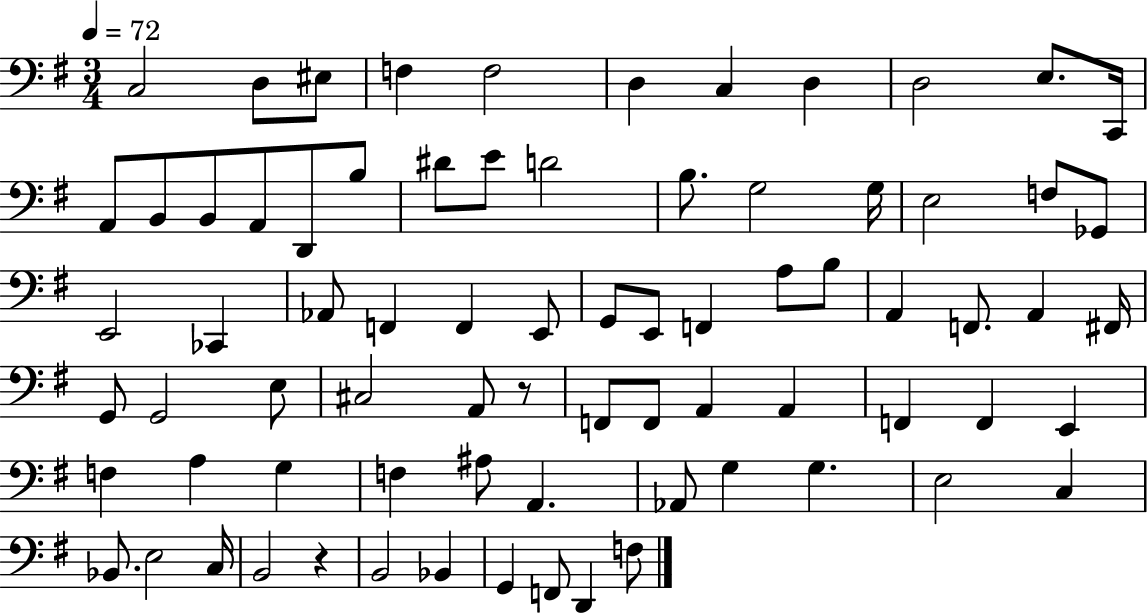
X:1
T:
M:3/4
L:1/8
Q:1/4=72
K:G clef=bass
C,4 D, ^E, | =F,2 =F,4 | D,2 C,2 D,2 | D,4 E,3/2 C,,/2 |
A,, B,, B,, A,, D,, B, | ^D E =D4 | B,3/2 G,4 G,/2 | E,4 =F, _G,, |
E,,4 _C,,2 | _A,, =F,,2 =F,,2 E,, | G,, E,, =F,,2 A, B, | A,,2 =F,,3/2 A,,2 ^F,,/2 |
G,, G,,4 E, | ^C,4 A,, z | =F,, =F,, A,,2 A,,2 | =F,,2 =F,,2 E,,2 |
=F,2 A,2 G,2 | =F,2 ^A, =A,,3 | _A,, G,2 G,3 | E,4 C,2 |
_B,,3/2 E,4 C,/2 | B,,4 z2 | B,,4 _B,,2 | G,,2 =F,, D,,2 =F, |]